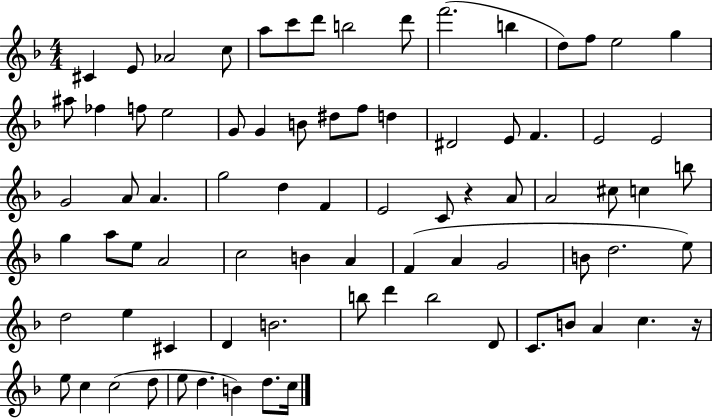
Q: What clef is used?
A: treble